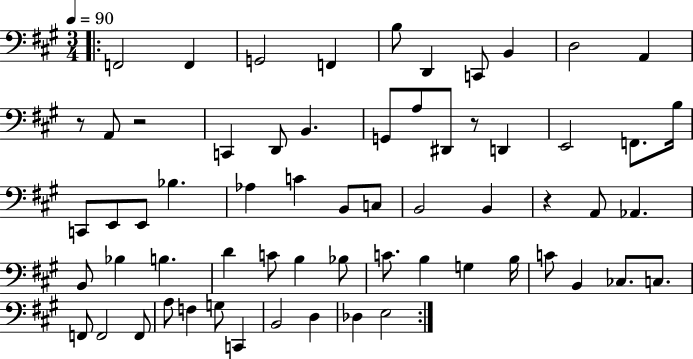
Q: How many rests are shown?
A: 4